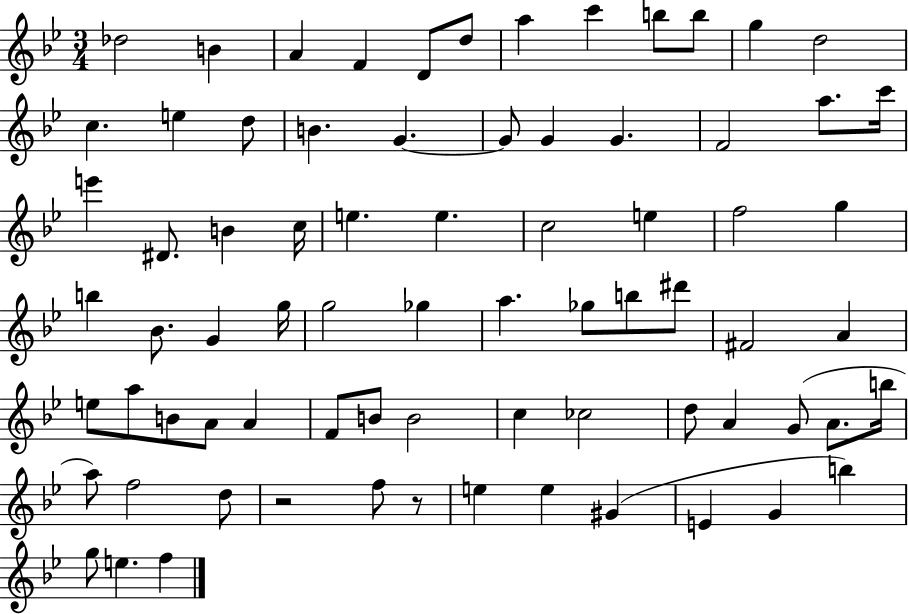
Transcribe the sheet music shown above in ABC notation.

X:1
T:
M:3/4
L:1/8
K:Bb
_d4 =B2 | A2 F2 D d | a2 c'2 =b =b | g2 d4 |
c3 =e2 d | =B3 G3- | G G2 G3 | F4 a3/2 c'/2 |
=e'2 ^D3/2 =B2 c/2 | =e3 =e3 | c4 =e2 | f4 g2 |
=b2 _B3/2 G2 g/2 | g4 _g2 | a3 _g =b ^d' | ^F4 A2 |
=e a =B A A2 | F =B =B4 | c2 _c4 | d A2 (G A3/2 =b/2 |
a) f4 d | z4 f z | =e2 =e2 (^G2 | =E2 G2 =b2) |
g =e3 f2 |]